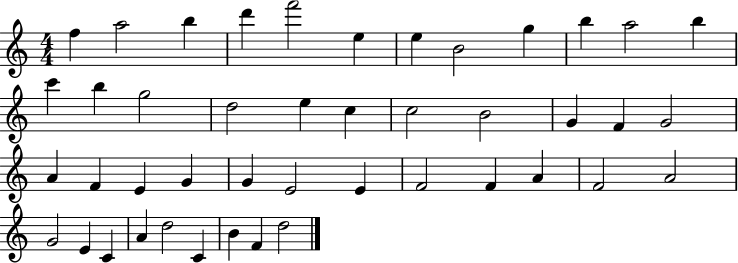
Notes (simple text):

F5/q A5/h B5/q D6/q F6/h E5/q E5/q B4/h G5/q B5/q A5/h B5/q C6/q B5/q G5/h D5/h E5/q C5/q C5/h B4/h G4/q F4/q G4/h A4/q F4/q E4/q G4/q G4/q E4/h E4/q F4/h F4/q A4/q F4/h A4/h G4/h E4/q C4/q A4/q D5/h C4/q B4/q F4/q D5/h